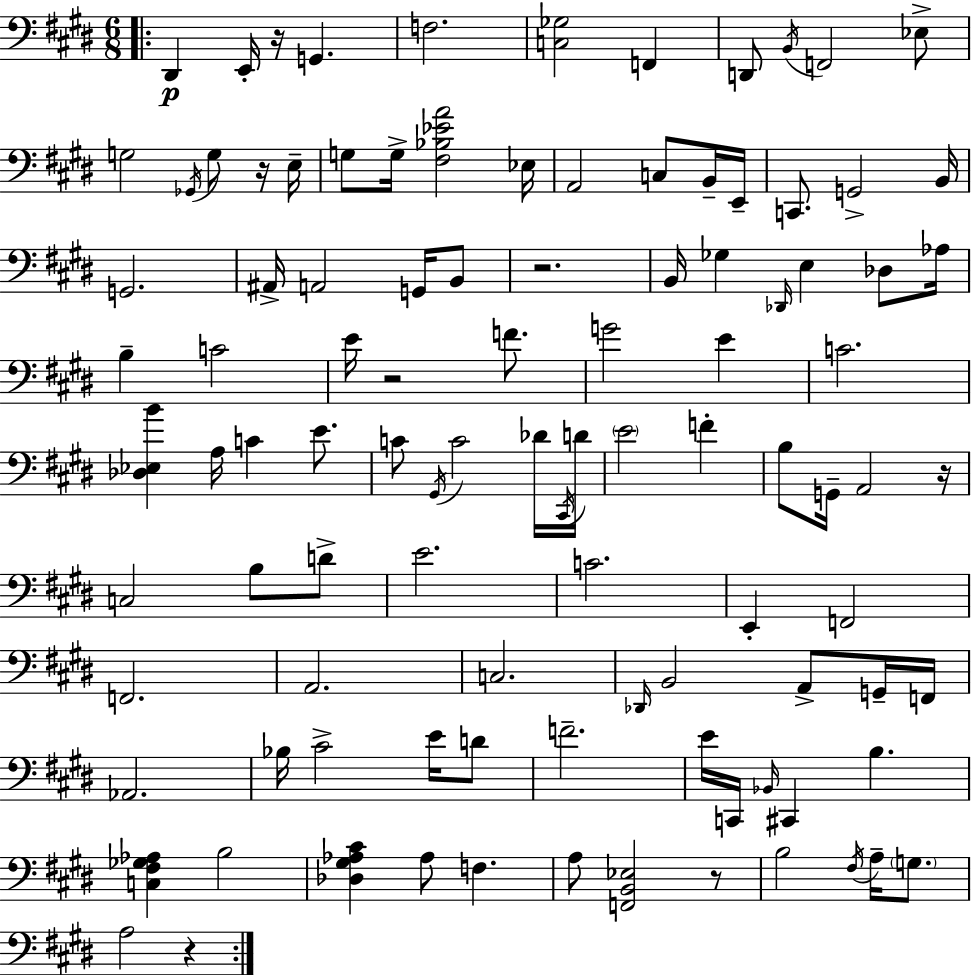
X:1
T:
M:6/8
L:1/8
K:E clef=bass
|: !p!D,,2 .E,,/2 z/2 =G,,3 | =F,6 | [=C,_G,]4 =F,,2 | =D,, {/B,,/2} =F,,4 !accent!_E, |
=G,4 {/_G,,/2} =G, z/2 !tenuto!E,/2 | =G, !accent!=G,/2 [F,_B,_EA]4 _E,/2 | A,,4 =C, !tenuto!B,,/2 !tenuto!E,,/2 | =C,,3/2 !accent!=G,,4 B,,/2 |
=G,,6 | !accent!^A,,/2 =A,,4 =G,,/2 B,, | z6 | B,,/2 _G,2 {_D,,/2} E,2 _D, _A,/2 |
!tenuto!B,2 =C4 | E/2 z4 =F3/2 | =G4 E2 | =C6 |
[_D,_E,B]2 A,/2 =C2 =E3/2 | =C {/G,,/2} =C4 _D/2 {/^C,,/2} =D/2 | E4 .=F2 | B, !tenuto!=G,,/2 A,,4 z/2 |
=C,4 B, !accent!=D | E6 | =C6 | .E,,2 =F,,4 |
=F,,6 | A,,6 | =C,6 | {_D,,/2} B,,4 !accent!A,, !tenuto!=G,,/2 =F,,/2 |
_A,,6 | _B,/2 !accent!C4 E/2 =D | !tenuto!=F6 | E/2 =C,,/2 {_B,,/2} ^C,,2 =B,3 |
[=C,F,_G,_A,]2 B,4 | [_D,G,_A,C]2 _A, =F,3 | A, [=F,,B,,_E,]4 z | B,4 {/F,/2} !tenuto!A,/2 =G,3/2 |
A,4 z2 :|